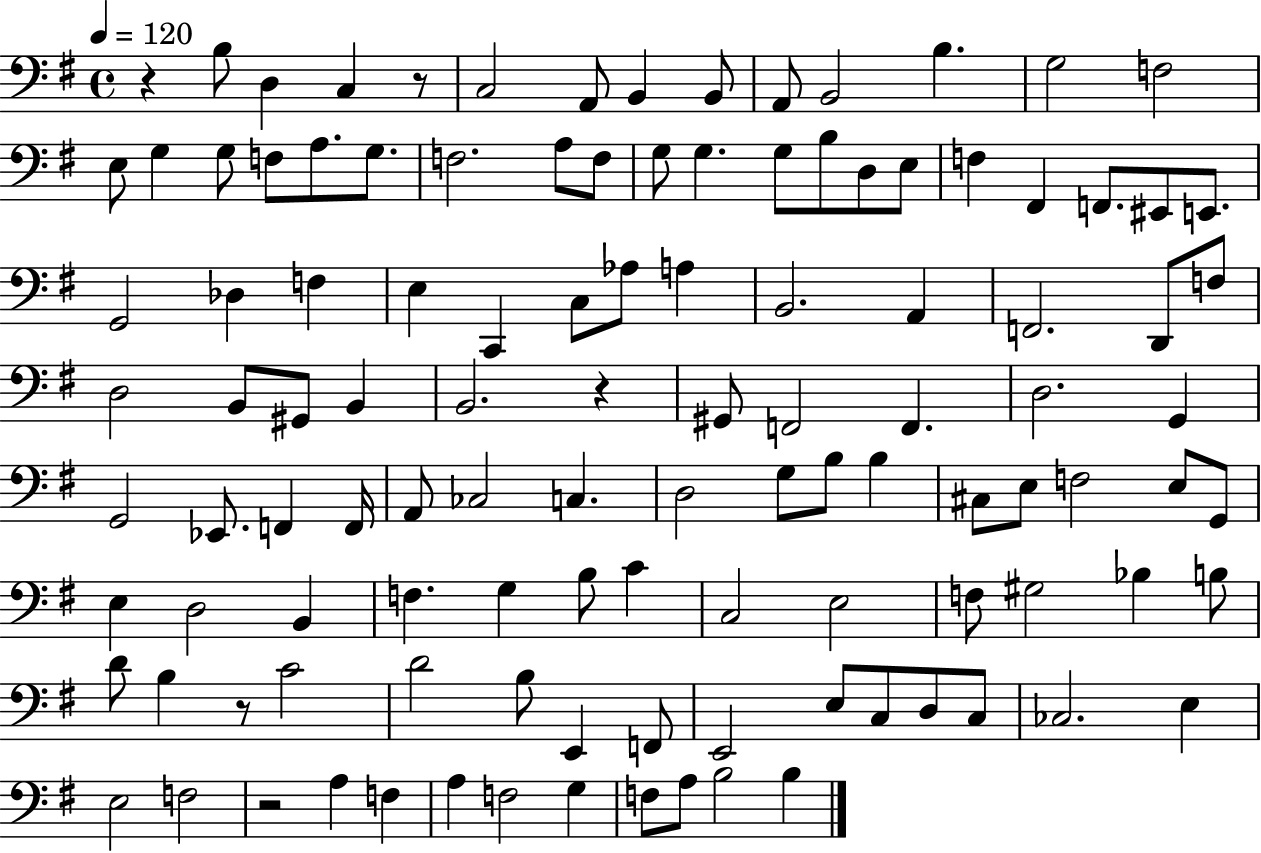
{
  \clef bass
  \time 4/4
  \defaultTimeSignature
  \key g \major
  \tempo 4 = 120
  r4 b8 d4 c4 r8 | c2 a,8 b,4 b,8 | a,8 b,2 b4. | g2 f2 | \break e8 g4 g8 f8 a8. g8. | f2. a8 f8 | g8 g4. g8 b8 d8 e8 | f4 fis,4 f,8. eis,8 e,8. | \break g,2 des4 f4 | e4 c,4 c8 aes8 a4 | b,2. a,4 | f,2. d,8 f8 | \break d2 b,8 gis,8 b,4 | b,2. r4 | gis,8 f,2 f,4. | d2. g,4 | \break g,2 ees,8. f,4 f,16 | a,8 ces2 c4. | d2 g8 b8 b4 | cis8 e8 f2 e8 g,8 | \break e4 d2 b,4 | f4. g4 b8 c'4 | c2 e2 | f8 gis2 bes4 b8 | \break d'8 b4 r8 c'2 | d'2 b8 e,4 f,8 | e,2 e8 c8 d8 c8 | ces2. e4 | \break e2 f2 | r2 a4 f4 | a4 f2 g4 | f8 a8 b2 b4 | \break \bar "|."
}